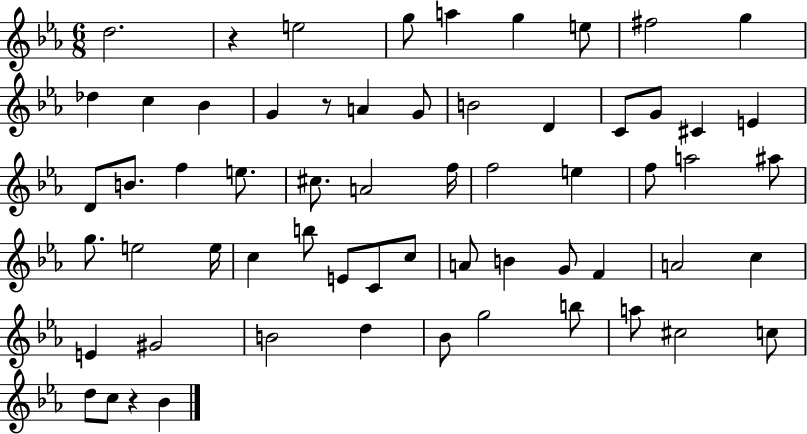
X:1
T:
M:6/8
L:1/8
K:Eb
d6 | z2 =e4 | g =a2 g2 =e | ^f4 g2 |
_d2 c2 B2 | G2 z =A2 G | =B4 D2 | C G ^C2 =E2 |
D =B3/2 f2 =e3/2 | ^c3/2 =A4 f/2 | f4 =e2 | f =a4 ^a |
g3/2 =e4 =e/2 | c2 =b =E C c | =A =B2 G F2 | =A4 c2 |
=E2 ^G4 | =B4 d2 | B g4 =b | =a ^c4 =c |
d c z2 B2 |]